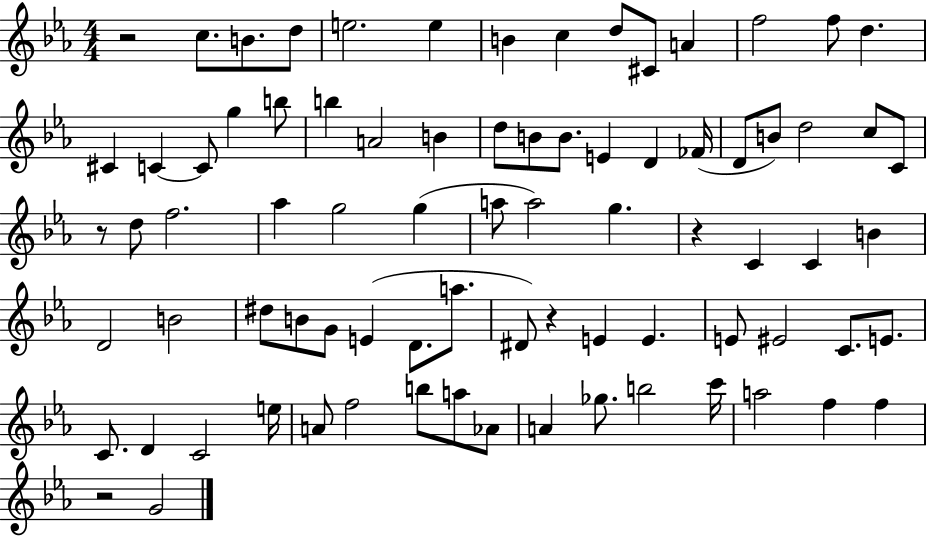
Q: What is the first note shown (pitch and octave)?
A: C5